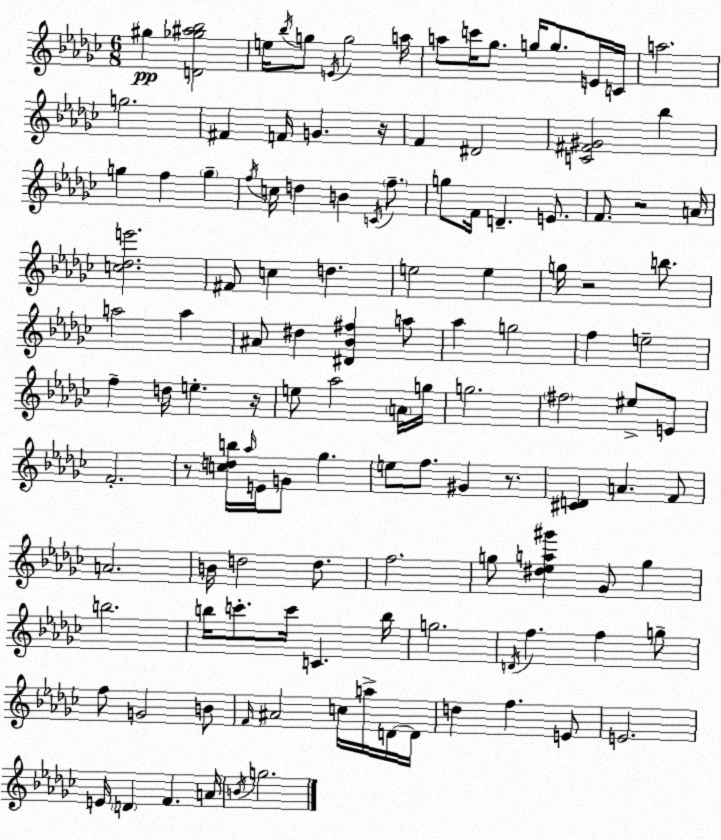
X:1
T:
M:6/8
L:1/8
K:Ebm
!pp!^g2 [=D_g^ab]4 | =e/2 {/b/2} =g {/=E/2} =g4 =a/2 | =a =c'/2 g3/2 =g/2 =g3/2 =E/2 =C/2 | =a6 |
=g6 | ^F2 =F/2 =G3 z/2 | F2 ^D4 | [=C^F^G]4 b2 |
=g2 f2 !tenuto!=g2 | {/f/2} =c/2 =d2 =B2 {/=C/2} !tenuto!f3/2 | =g F/2 !tenuto!=D3 =E3/2 | F3/2 z4 =A/2 |
[=cd=e']6 | ^F =c2 =d3 | =e4 =e2 | =g/2 z4 =b3/2 |
=a4 =a2 | ^A ^d2 [^DB^f]2 =a | a2 =g4 | f2 !tenuto!=e4 |
!tenuto!f2 =d/2 .=e3 z/2 | =e a4 =A/2 =g/2 | =g6 | ^f4 !accent!^e =E |
.F6 | z [=c=d=b]/2 {a/2} =E/2 =G _g3 | =e f3/2 ^G2 z3/2 | [^C=D]2 =A3 F |
=A6 | =B/2 =d4 =d3/2 | f6 | =g [^de=a^g']2 _G =g2 |
=b6 | =b/2 .=c'3/2 =c'/2 =C3 =b/2 | =g6 | {/=D/2} f3 f2 !tenuto!=g |
f =G4 =B | {F/2} ^A4 =c/2 !accent!=a/2 =D/2- =D/2 | =d2 f3 =E | =E6 |
=E/2 =D2 F3 =A/2 | {/=B/2} =g6 |]